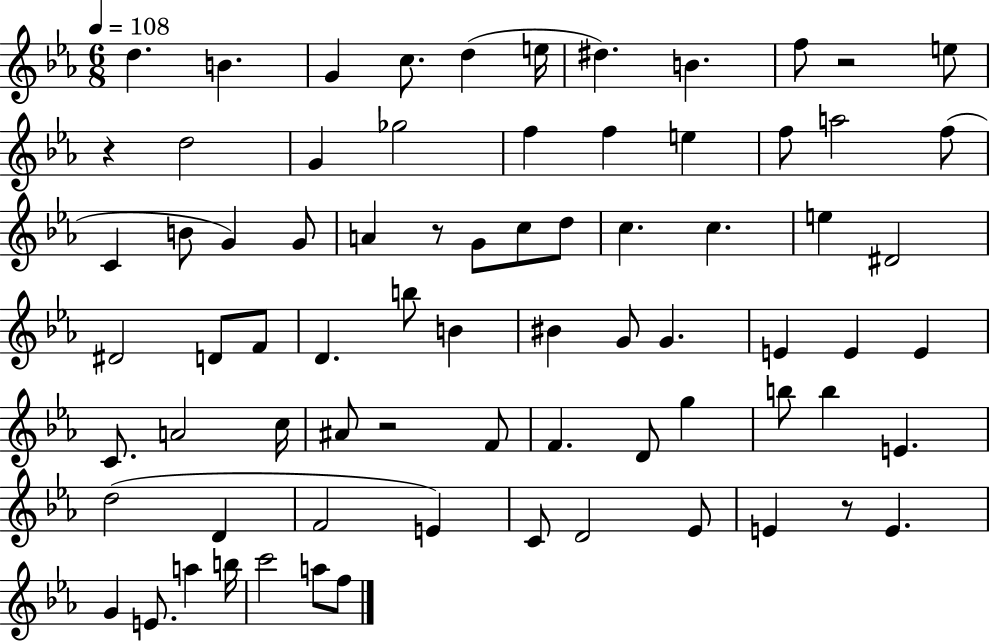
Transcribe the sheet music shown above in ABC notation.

X:1
T:
M:6/8
L:1/8
Q:1/4=108
K:Eb
d3 =B3 | G2 c3/2 (d2 =e/2 | ^d3) =B3 | f z4 =e |
z2 d4 | G2 _g4 | f2 f2 =e2 | f =a4 (f |
C2 =B G2) G | =A2 z G c d | c3 c3 | =e2 ^D4 |
^D4 =D F | D3 =b =B2 | ^B2 G G3 | =E2 =E2 =E2 |
C3/2 =A4 c/2 | ^A z4 F | F3 D g2 | =b =b2 =E3 |
(d4 D2 | F4 =E2) | C D4 E | =E2 z =E3 |
G2 =E3/2 =a2 =b/2 | c'4 =a f |]